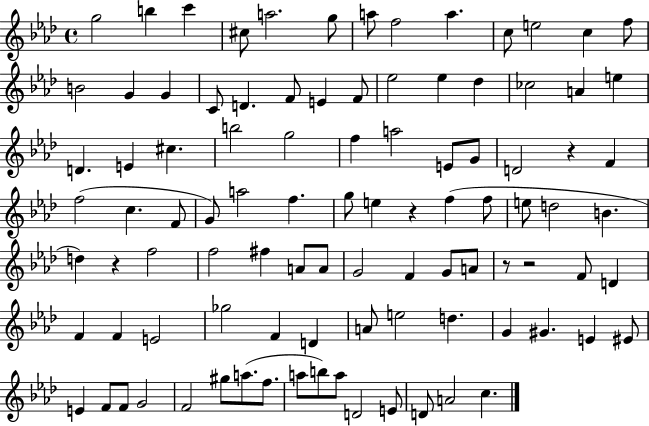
X:1
T:
M:C
L:1/8
K:Ab
g4 =b2 c'2 | ^c =a6 g | =a f4 =a3 | c =e4 c2 f |
=B4 G2 G2 | C =D3 F =E2 F | e4 e2 d2 | _c4 =A2 =e2 |
=D3 =E2 ^c3 | =b4 g4 | f2 =a4 =E G | =D4 z2 F2 |
(f4 c3 F | G) =a4 f3 | g =e2 z2 (f2 f | =e =d4 =B3 |
=d2) z2 f4 | f4 ^f2 =A =A | G4 F2 G =A | z z4 F =D2 |
F2 F2 =E4 | _g4 F2 =D2 | =A =e4 =d3 | G2 ^G3 =E2 ^E |
=E2 F F G4 | F4 ^g (=a3/2 f3/2 | =a =b) =a =D4 =E | =D =A4 c3 |]